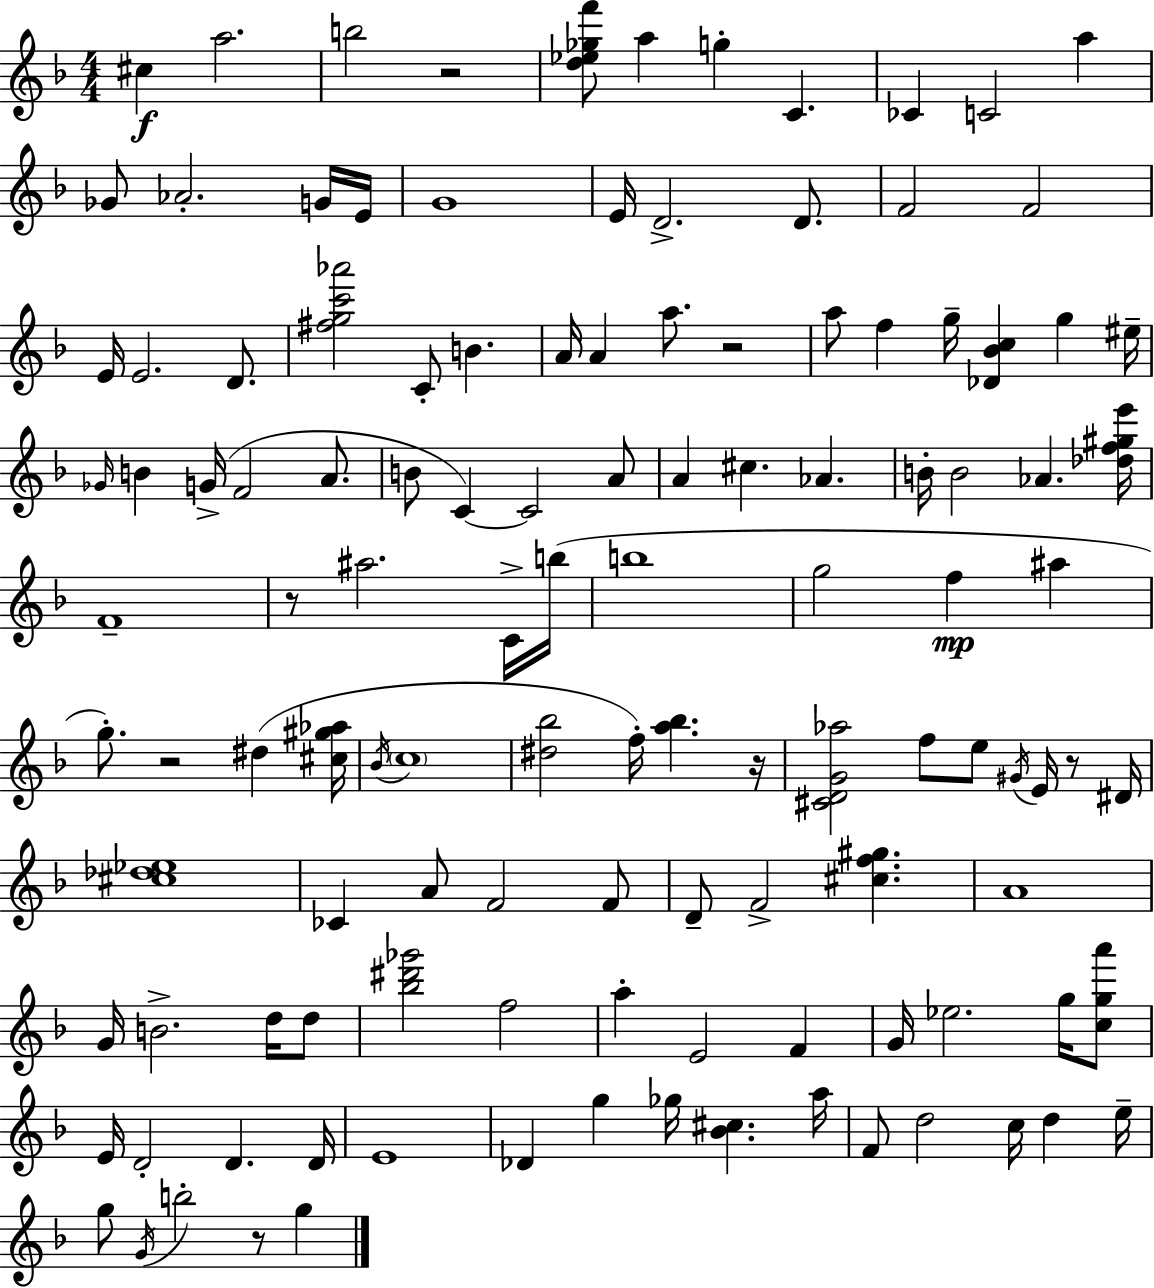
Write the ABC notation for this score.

X:1
T:
M:4/4
L:1/8
K:F
!f!^c2 a6 | =b4 z4 | [d_e_gf'] a2 .=g2 C3 | _C2 =C4 a2 |
_G ._A6 =G/2 E/2 | G8 | E/2 !accent!D6 D3/2 | F4 F4 |
E/2 E6 D3/2 | [^fgc'_a']4 .C =B3 | A/2 A2 a3/2 z4 | a f2 !tenuto!g/2 [_DBc]2 g2 !tenuto!^e/2 |
{_G/2} =B2 (!accent!=G/2 F4 A3/2 | =B C2-) C4 A | A2 ^c3 _A3 | .=B/2 =B4 _A3 [_df^ge']/2 |
!tenuto!F8 | z ^a6 !accent!C/2 (=b/2 | =b8 | g4 !mp!f2 ^a2 |
.g3/2) z4 (^d2 [^c^g_a]/2 | {/B/2} c8 | [^db]4 .f/2) [ab]3 z/2 | [^CDG_a]4 f e {/^G/2} E/2 z ^D/2 |
[^c_d_e]8 | _C2 A F4 F | !tenuto!D !accent!F4 [^cf^g]3 | A8 |
G/2 !accent!=B6 d/2 d | [b^d'_g']4 f4 | .a2 E4 F2 | G/2 _e6 g/2 [cga'] |
E/2 .D4 D3 D/2 | E8 | _D2 g2 _g/2 [B^c]3 a/2 | F d4 c/2 d2 !tenuto!e/2 |
g {/G/2} .=b4 z g2 |]